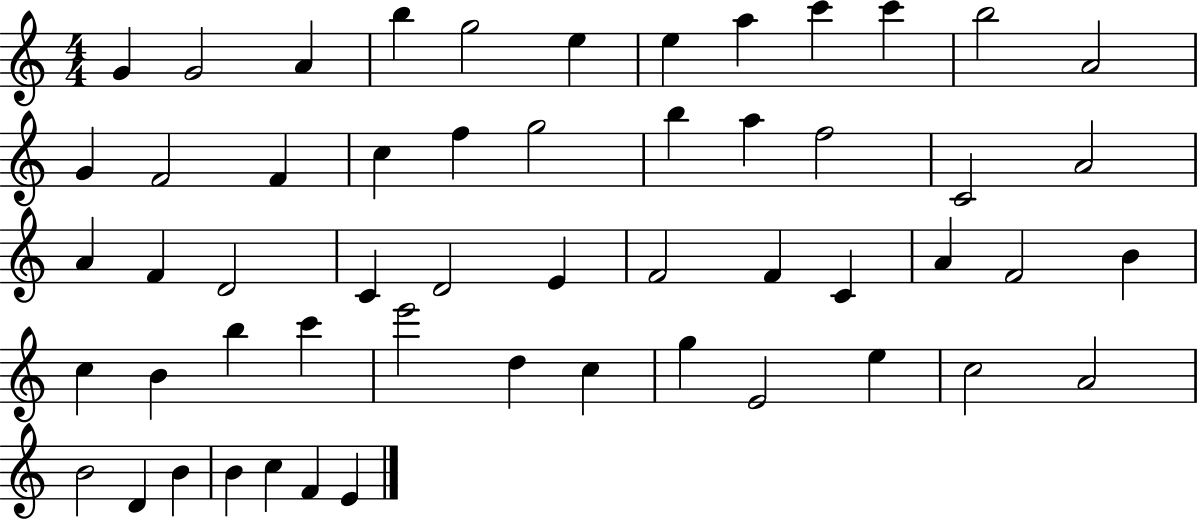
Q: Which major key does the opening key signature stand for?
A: C major